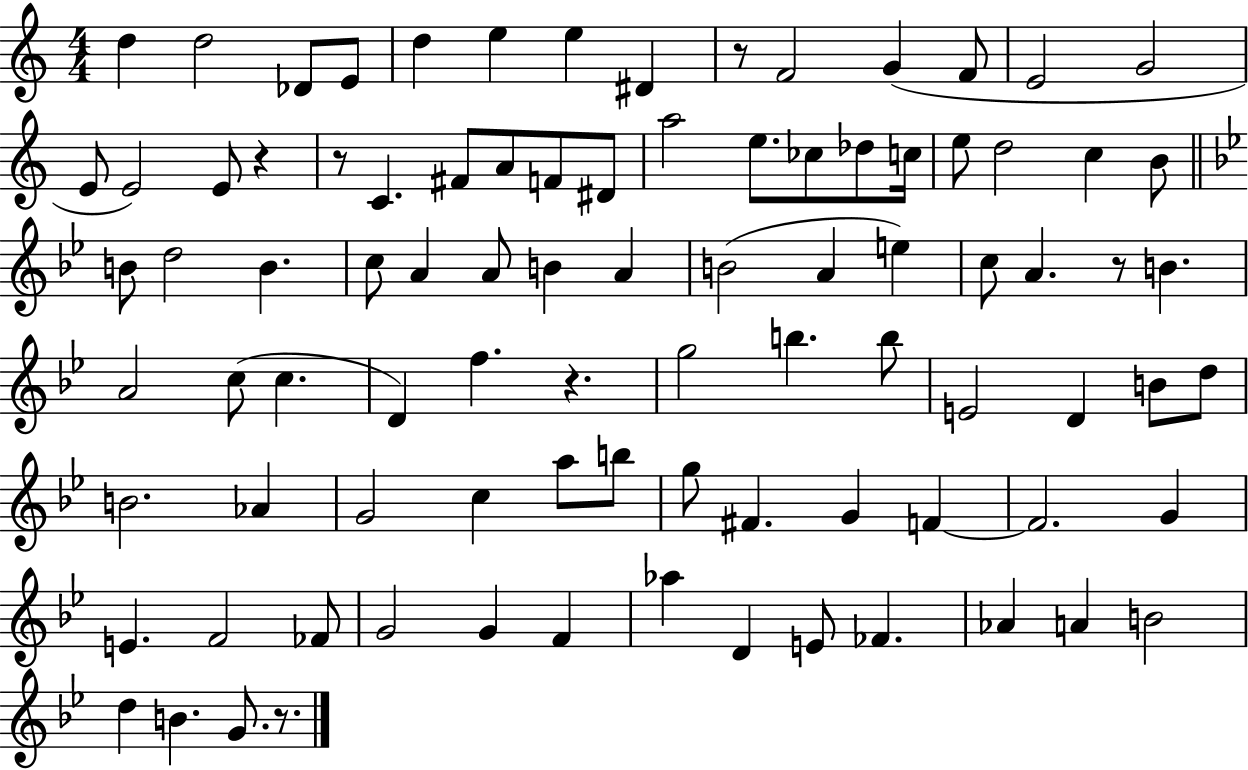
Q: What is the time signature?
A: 4/4